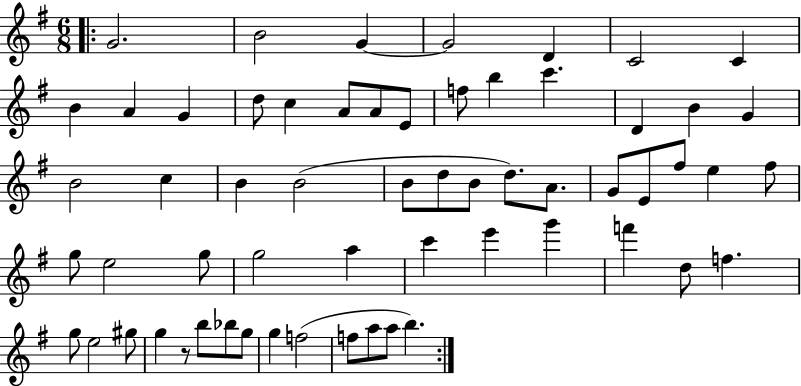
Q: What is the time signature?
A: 6/8